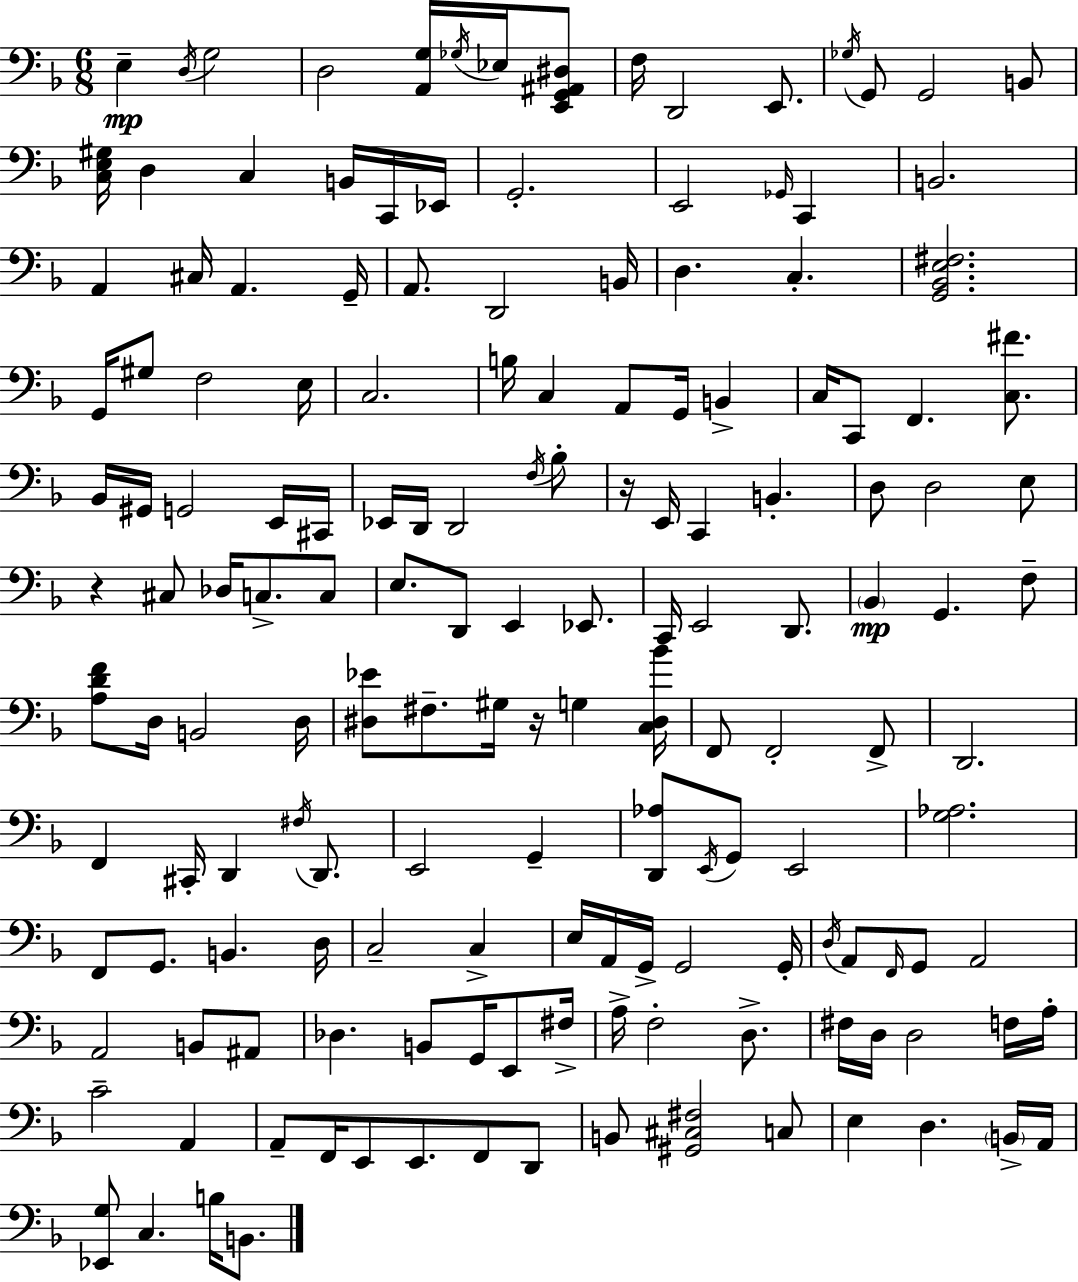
E3/q {D3/s} G3/h D3/h [A2,G3]/s {Gb3/s} Eb3/s [E2,G2,A#2,D#3]/e F3/s D2/h E2/e. {Gb3/s} G2/e G2/h B2/e [C3,E3,G#3]/s D3/q C3/q B2/s C2/s Eb2/s G2/h. E2/h {Gb2/s} C2/q B2/h. A2/q C#3/s A2/q. G2/s A2/e. D2/h B2/s D3/q. C3/q. [G2,Bb2,E3,F#3]/h. G2/s G#3/e F3/h E3/s C3/h. B3/s C3/q A2/e G2/s B2/q C3/s C2/e F2/q. [C3,F#4]/e. Bb2/s G#2/s G2/h E2/s C#2/s Eb2/s D2/s D2/h {F3/s} Bb3/e R/s E2/s C2/q B2/q. D3/e D3/h E3/e R/q C#3/e Db3/s C3/e. C3/e E3/e. D2/e E2/q Eb2/e. C2/s E2/h D2/e. Bb2/q G2/q. F3/e [A3,D4,F4]/e D3/s B2/h D3/s [D#3,Eb4]/e F#3/e. G#3/s R/s G3/q [C3,D#3,Bb4]/s F2/e F2/h F2/e D2/h. F2/q C#2/s D2/q {F#3/s} D2/e. E2/h G2/q [D2,Ab3]/e {E2/s} G2/e E2/h [G3,Ab3]/h. F2/e G2/e. B2/q. D3/s C3/h C3/q E3/s A2/s G2/s G2/h G2/s {D3/s} A2/e {F2/s} G2/e A2/h A2/h B2/e A#2/e Db3/q. B2/e G2/s E2/e F#3/s A3/s F3/h D3/e. F#3/s D3/s D3/h F3/s A3/s C4/h A2/q A2/e F2/s E2/e E2/e. F2/e D2/e B2/e [G#2,C#3,F#3]/h C3/e E3/q D3/q. B2/s A2/s [Eb2,G3]/e C3/q. B3/s B2/e.